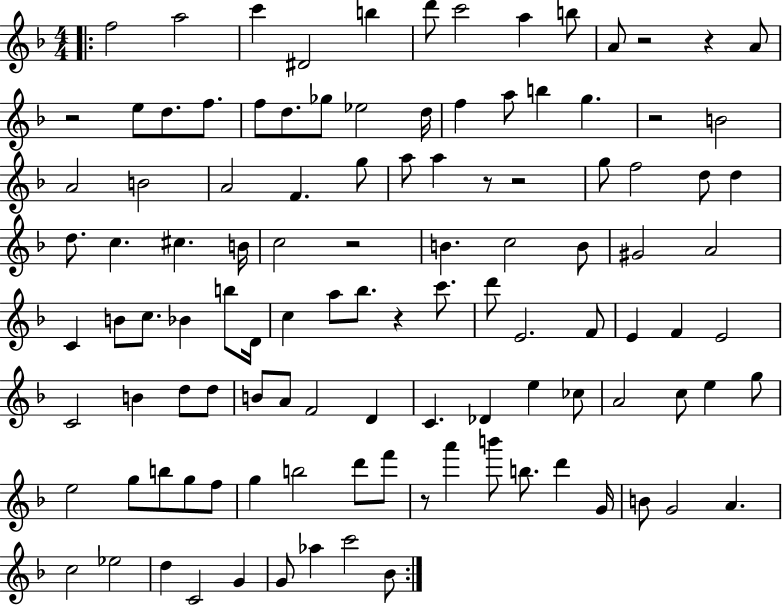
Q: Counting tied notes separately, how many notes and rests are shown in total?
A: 112